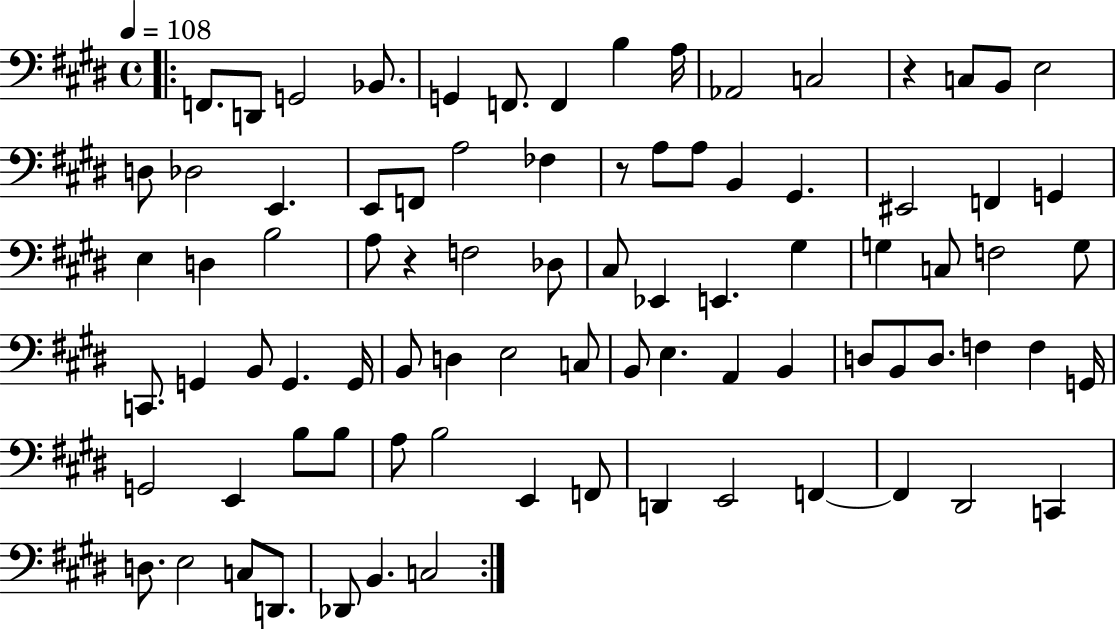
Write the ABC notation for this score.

X:1
T:
M:C
L:1/8
Q:1/4=108
K:E clef=bass
|: =F,,3/2 =D,, =G,,4 _B,,3/2 | =G,,2 =F,,3/2 =F,,2 B,2 A,/2 | _A,,4 =C,4 | z2 =C, B,, E,4 |
=D, _D,4 E,,3 | E,, =F,, A,4 _F,2 | z A, A, B,,2 G,,3 | ^E,,4 =F,,2 =G,,2 |
E,2 =D,2 B,4 | A, z2 =F,4 _D, | C, _E,,2 =E,,3 G,2 | =G,2 =C, =F,4 =G, |
=C,,3/2 =G,,2 B,, =G,,3 =G,,/2 | B,, =D,2 E,4 =C, | B,, E,3 A,,2 B,,2 | =D, B,, =D,3/2 =F,2 =F,2 =G,,/2 |
=G,,4 E,,2 B, B, | A, B,4 E,,2 =F,, | =D,,2 E,,4 =F,,2- | =F,,2 D,,4 =C,,2 |
=D,3/2 E,4 =C, =D,,3/2 | _D,, B,,3 =C,4 :|